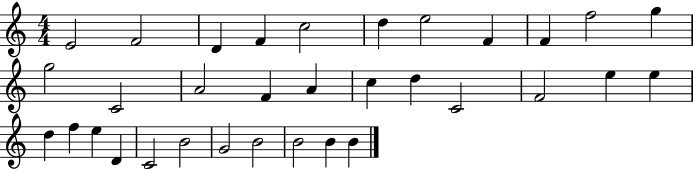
X:1
T:
M:4/4
L:1/8
K:C
E4 F4 | D2 F2 c4 | d2 e4 F2 | F2 f4 g2 |
g4 C4 | A4 F2 A2 | c2 d2 C4 | F4 e2 e2 |
d2 f2 e2 D2 | C4 B4 | G4 B4 | B4 B2 B2 |]